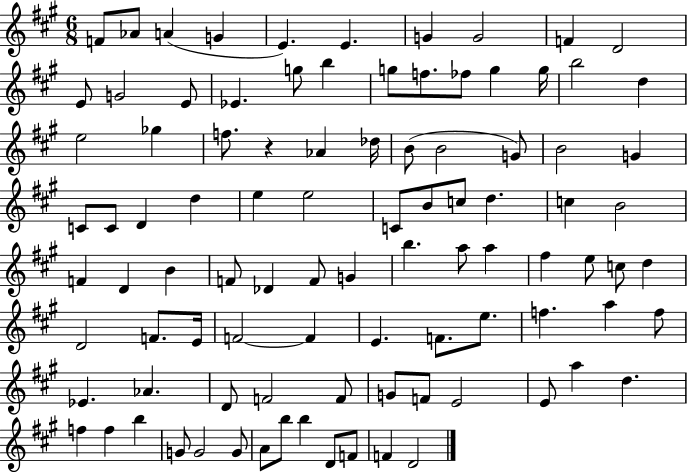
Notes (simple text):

F4/e Ab4/e A4/q G4/q E4/q. E4/q. G4/q G4/h F4/q D4/h E4/e G4/h E4/e Eb4/q. G5/e B5/q G5/e F5/e. Fb5/e G5/q G5/s B5/h D5/q E5/h Gb5/q F5/e. R/q Ab4/q Db5/s B4/e B4/h G4/e B4/h G4/q C4/e C4/e D4/q D5/q E5/q E5/h C4/e B4/e C5/e D5/q. C5/q B4/h F4/q D4/q B4/q F4/e Db4/q F4/e G4/q B5/q. A5/e A5/q F#5/q E5/e C5/e D5/q D4/h F4/e. E4/s F4/h F4/q E4/q. F4/e. E5/e. F5/q. A5/q F5/e Eb4/q. Ab4/q. D4/e F4/h F4/e G4/e F4/e E4/h E4/e A5/q D5/q. F5/q F5/q B5/q G4/e G4/h G4/e A4/e B5/e B5/q D4/e F4/e F4/q D4/h